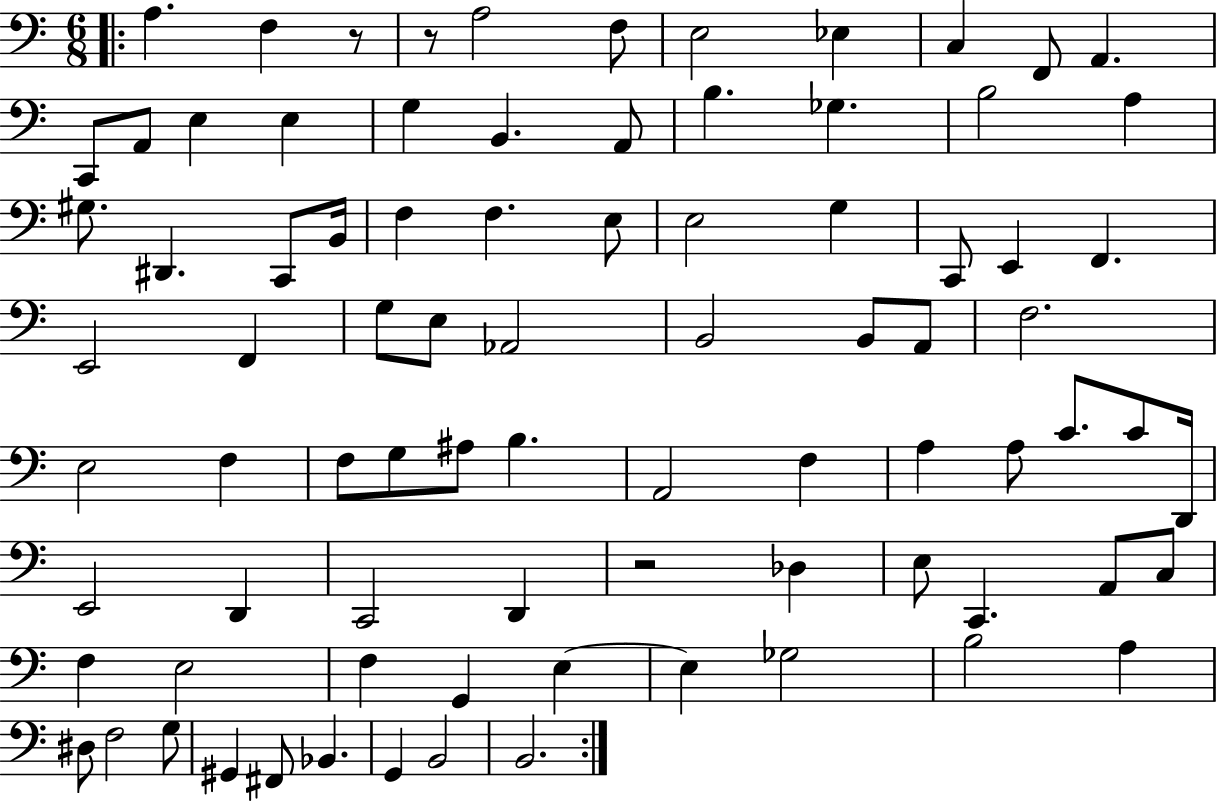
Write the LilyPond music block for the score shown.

{
  \clef bass
  \numericTimeSignature
  \time 6/8
  \key c \major
  \repeat volta 2 { \bar ".|:" a4. f4 r8 | r8 a2 f8 | e2 ees4 | c4 f,8 a,4. | \break c,8 a,8 e4 e4 | g4 b,4. a,8 | b4. ges4. | b2 a4 | \break gis8. dis,4. c,8 b,16 | f4 f4. e8 | e2 g4 | c,8 e,4 f,4. | \break e,2 f,4 | g8 e8 aes,2 | b,2 b,8 a,8 | f2. | \break e2 f4 | f8 g8 ais8 b4. | a,2 f4 | a4 a8 c'8. c'8 d,16 | \break e,2 d,4 | c,2 d,4 | r2 des4 | e8 c,4. a,8 c8 | \break f4 e2 | f4 g,4 e4~ | e4 ges2 | b2 a4 | \break dis8 f2 g8 | gis,4 fis,8 bes,4. | g,4 b,2 | b,2. | \break }
}